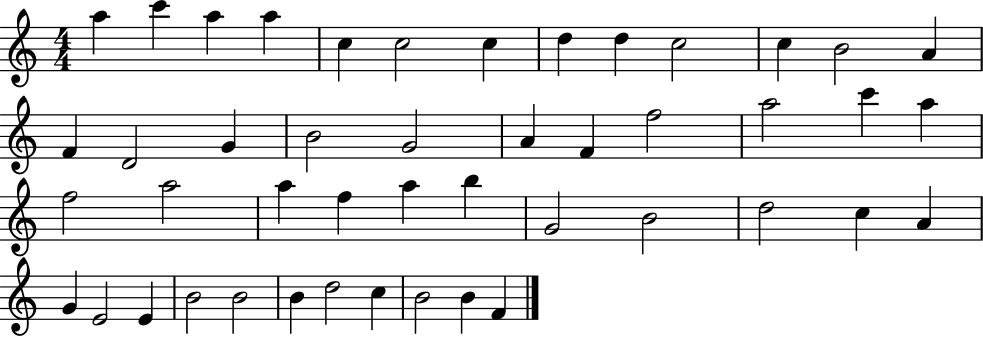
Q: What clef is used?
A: treble